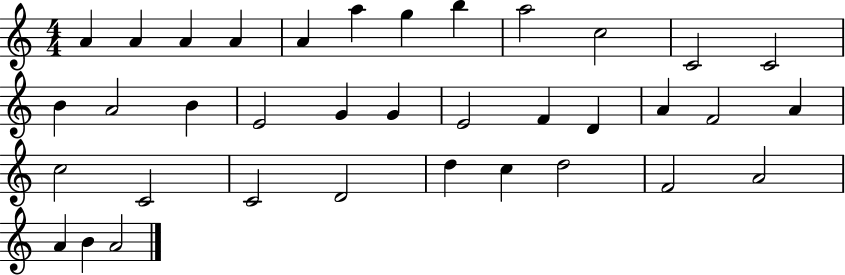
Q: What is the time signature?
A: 4/4